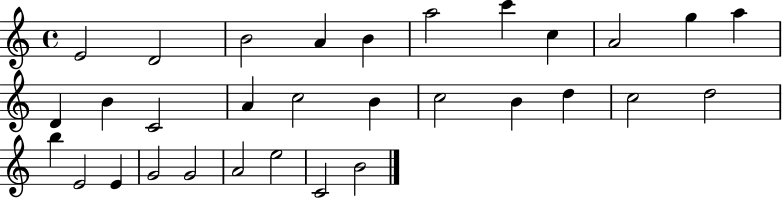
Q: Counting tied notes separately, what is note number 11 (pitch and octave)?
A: A5